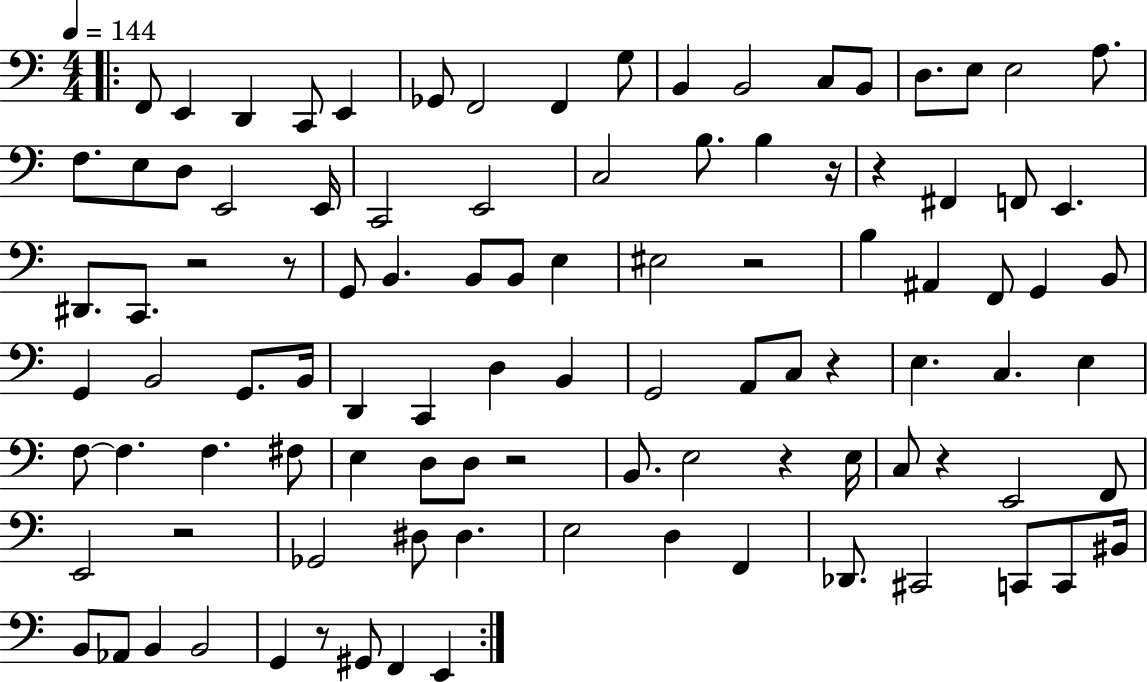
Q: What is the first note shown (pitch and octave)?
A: F2